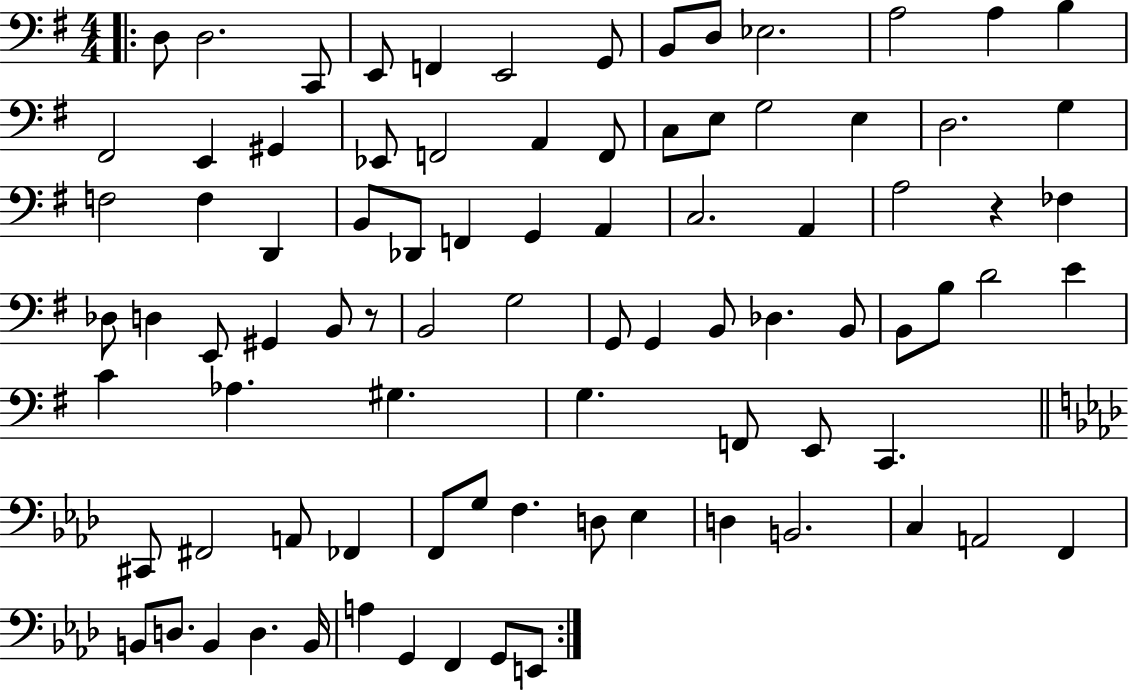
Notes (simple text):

D3/e D3/h. C2/e E2/e F2/q E2/h G2/e B2/e D3/e Eb3/h. A3/h A3/q B3/q F#2/h E2/q G#2/q Eb2/e F2/h A2/q F2/e C3/e E3/e G3/h E3/q D3/h. G3/q F3/h F3/q D2/q B2/e Db2/e F2/q G2/q A2/q C3/h. A2/q A3/h R/q Fb3/q Db3/e D3/q E2/e G#2/q B2/e R/e B2/h G3/h G2/e G2/q B2/e Db3/q. B2/e B2/e B3/e D4/h E4/q C4/q Ab3/q. G#3/q. G3/q. F2/e E2/e C2/q. C#2/e F#2/h A2/e Fb2/q F2/e G3/e F3/q. D3/e Eb3/q D3/q B2/h. C3/q A2/h F2/q B2/e D3/e. B2/q D3/q. B2/s A3/q G2/q F2/q G2/e E2/e